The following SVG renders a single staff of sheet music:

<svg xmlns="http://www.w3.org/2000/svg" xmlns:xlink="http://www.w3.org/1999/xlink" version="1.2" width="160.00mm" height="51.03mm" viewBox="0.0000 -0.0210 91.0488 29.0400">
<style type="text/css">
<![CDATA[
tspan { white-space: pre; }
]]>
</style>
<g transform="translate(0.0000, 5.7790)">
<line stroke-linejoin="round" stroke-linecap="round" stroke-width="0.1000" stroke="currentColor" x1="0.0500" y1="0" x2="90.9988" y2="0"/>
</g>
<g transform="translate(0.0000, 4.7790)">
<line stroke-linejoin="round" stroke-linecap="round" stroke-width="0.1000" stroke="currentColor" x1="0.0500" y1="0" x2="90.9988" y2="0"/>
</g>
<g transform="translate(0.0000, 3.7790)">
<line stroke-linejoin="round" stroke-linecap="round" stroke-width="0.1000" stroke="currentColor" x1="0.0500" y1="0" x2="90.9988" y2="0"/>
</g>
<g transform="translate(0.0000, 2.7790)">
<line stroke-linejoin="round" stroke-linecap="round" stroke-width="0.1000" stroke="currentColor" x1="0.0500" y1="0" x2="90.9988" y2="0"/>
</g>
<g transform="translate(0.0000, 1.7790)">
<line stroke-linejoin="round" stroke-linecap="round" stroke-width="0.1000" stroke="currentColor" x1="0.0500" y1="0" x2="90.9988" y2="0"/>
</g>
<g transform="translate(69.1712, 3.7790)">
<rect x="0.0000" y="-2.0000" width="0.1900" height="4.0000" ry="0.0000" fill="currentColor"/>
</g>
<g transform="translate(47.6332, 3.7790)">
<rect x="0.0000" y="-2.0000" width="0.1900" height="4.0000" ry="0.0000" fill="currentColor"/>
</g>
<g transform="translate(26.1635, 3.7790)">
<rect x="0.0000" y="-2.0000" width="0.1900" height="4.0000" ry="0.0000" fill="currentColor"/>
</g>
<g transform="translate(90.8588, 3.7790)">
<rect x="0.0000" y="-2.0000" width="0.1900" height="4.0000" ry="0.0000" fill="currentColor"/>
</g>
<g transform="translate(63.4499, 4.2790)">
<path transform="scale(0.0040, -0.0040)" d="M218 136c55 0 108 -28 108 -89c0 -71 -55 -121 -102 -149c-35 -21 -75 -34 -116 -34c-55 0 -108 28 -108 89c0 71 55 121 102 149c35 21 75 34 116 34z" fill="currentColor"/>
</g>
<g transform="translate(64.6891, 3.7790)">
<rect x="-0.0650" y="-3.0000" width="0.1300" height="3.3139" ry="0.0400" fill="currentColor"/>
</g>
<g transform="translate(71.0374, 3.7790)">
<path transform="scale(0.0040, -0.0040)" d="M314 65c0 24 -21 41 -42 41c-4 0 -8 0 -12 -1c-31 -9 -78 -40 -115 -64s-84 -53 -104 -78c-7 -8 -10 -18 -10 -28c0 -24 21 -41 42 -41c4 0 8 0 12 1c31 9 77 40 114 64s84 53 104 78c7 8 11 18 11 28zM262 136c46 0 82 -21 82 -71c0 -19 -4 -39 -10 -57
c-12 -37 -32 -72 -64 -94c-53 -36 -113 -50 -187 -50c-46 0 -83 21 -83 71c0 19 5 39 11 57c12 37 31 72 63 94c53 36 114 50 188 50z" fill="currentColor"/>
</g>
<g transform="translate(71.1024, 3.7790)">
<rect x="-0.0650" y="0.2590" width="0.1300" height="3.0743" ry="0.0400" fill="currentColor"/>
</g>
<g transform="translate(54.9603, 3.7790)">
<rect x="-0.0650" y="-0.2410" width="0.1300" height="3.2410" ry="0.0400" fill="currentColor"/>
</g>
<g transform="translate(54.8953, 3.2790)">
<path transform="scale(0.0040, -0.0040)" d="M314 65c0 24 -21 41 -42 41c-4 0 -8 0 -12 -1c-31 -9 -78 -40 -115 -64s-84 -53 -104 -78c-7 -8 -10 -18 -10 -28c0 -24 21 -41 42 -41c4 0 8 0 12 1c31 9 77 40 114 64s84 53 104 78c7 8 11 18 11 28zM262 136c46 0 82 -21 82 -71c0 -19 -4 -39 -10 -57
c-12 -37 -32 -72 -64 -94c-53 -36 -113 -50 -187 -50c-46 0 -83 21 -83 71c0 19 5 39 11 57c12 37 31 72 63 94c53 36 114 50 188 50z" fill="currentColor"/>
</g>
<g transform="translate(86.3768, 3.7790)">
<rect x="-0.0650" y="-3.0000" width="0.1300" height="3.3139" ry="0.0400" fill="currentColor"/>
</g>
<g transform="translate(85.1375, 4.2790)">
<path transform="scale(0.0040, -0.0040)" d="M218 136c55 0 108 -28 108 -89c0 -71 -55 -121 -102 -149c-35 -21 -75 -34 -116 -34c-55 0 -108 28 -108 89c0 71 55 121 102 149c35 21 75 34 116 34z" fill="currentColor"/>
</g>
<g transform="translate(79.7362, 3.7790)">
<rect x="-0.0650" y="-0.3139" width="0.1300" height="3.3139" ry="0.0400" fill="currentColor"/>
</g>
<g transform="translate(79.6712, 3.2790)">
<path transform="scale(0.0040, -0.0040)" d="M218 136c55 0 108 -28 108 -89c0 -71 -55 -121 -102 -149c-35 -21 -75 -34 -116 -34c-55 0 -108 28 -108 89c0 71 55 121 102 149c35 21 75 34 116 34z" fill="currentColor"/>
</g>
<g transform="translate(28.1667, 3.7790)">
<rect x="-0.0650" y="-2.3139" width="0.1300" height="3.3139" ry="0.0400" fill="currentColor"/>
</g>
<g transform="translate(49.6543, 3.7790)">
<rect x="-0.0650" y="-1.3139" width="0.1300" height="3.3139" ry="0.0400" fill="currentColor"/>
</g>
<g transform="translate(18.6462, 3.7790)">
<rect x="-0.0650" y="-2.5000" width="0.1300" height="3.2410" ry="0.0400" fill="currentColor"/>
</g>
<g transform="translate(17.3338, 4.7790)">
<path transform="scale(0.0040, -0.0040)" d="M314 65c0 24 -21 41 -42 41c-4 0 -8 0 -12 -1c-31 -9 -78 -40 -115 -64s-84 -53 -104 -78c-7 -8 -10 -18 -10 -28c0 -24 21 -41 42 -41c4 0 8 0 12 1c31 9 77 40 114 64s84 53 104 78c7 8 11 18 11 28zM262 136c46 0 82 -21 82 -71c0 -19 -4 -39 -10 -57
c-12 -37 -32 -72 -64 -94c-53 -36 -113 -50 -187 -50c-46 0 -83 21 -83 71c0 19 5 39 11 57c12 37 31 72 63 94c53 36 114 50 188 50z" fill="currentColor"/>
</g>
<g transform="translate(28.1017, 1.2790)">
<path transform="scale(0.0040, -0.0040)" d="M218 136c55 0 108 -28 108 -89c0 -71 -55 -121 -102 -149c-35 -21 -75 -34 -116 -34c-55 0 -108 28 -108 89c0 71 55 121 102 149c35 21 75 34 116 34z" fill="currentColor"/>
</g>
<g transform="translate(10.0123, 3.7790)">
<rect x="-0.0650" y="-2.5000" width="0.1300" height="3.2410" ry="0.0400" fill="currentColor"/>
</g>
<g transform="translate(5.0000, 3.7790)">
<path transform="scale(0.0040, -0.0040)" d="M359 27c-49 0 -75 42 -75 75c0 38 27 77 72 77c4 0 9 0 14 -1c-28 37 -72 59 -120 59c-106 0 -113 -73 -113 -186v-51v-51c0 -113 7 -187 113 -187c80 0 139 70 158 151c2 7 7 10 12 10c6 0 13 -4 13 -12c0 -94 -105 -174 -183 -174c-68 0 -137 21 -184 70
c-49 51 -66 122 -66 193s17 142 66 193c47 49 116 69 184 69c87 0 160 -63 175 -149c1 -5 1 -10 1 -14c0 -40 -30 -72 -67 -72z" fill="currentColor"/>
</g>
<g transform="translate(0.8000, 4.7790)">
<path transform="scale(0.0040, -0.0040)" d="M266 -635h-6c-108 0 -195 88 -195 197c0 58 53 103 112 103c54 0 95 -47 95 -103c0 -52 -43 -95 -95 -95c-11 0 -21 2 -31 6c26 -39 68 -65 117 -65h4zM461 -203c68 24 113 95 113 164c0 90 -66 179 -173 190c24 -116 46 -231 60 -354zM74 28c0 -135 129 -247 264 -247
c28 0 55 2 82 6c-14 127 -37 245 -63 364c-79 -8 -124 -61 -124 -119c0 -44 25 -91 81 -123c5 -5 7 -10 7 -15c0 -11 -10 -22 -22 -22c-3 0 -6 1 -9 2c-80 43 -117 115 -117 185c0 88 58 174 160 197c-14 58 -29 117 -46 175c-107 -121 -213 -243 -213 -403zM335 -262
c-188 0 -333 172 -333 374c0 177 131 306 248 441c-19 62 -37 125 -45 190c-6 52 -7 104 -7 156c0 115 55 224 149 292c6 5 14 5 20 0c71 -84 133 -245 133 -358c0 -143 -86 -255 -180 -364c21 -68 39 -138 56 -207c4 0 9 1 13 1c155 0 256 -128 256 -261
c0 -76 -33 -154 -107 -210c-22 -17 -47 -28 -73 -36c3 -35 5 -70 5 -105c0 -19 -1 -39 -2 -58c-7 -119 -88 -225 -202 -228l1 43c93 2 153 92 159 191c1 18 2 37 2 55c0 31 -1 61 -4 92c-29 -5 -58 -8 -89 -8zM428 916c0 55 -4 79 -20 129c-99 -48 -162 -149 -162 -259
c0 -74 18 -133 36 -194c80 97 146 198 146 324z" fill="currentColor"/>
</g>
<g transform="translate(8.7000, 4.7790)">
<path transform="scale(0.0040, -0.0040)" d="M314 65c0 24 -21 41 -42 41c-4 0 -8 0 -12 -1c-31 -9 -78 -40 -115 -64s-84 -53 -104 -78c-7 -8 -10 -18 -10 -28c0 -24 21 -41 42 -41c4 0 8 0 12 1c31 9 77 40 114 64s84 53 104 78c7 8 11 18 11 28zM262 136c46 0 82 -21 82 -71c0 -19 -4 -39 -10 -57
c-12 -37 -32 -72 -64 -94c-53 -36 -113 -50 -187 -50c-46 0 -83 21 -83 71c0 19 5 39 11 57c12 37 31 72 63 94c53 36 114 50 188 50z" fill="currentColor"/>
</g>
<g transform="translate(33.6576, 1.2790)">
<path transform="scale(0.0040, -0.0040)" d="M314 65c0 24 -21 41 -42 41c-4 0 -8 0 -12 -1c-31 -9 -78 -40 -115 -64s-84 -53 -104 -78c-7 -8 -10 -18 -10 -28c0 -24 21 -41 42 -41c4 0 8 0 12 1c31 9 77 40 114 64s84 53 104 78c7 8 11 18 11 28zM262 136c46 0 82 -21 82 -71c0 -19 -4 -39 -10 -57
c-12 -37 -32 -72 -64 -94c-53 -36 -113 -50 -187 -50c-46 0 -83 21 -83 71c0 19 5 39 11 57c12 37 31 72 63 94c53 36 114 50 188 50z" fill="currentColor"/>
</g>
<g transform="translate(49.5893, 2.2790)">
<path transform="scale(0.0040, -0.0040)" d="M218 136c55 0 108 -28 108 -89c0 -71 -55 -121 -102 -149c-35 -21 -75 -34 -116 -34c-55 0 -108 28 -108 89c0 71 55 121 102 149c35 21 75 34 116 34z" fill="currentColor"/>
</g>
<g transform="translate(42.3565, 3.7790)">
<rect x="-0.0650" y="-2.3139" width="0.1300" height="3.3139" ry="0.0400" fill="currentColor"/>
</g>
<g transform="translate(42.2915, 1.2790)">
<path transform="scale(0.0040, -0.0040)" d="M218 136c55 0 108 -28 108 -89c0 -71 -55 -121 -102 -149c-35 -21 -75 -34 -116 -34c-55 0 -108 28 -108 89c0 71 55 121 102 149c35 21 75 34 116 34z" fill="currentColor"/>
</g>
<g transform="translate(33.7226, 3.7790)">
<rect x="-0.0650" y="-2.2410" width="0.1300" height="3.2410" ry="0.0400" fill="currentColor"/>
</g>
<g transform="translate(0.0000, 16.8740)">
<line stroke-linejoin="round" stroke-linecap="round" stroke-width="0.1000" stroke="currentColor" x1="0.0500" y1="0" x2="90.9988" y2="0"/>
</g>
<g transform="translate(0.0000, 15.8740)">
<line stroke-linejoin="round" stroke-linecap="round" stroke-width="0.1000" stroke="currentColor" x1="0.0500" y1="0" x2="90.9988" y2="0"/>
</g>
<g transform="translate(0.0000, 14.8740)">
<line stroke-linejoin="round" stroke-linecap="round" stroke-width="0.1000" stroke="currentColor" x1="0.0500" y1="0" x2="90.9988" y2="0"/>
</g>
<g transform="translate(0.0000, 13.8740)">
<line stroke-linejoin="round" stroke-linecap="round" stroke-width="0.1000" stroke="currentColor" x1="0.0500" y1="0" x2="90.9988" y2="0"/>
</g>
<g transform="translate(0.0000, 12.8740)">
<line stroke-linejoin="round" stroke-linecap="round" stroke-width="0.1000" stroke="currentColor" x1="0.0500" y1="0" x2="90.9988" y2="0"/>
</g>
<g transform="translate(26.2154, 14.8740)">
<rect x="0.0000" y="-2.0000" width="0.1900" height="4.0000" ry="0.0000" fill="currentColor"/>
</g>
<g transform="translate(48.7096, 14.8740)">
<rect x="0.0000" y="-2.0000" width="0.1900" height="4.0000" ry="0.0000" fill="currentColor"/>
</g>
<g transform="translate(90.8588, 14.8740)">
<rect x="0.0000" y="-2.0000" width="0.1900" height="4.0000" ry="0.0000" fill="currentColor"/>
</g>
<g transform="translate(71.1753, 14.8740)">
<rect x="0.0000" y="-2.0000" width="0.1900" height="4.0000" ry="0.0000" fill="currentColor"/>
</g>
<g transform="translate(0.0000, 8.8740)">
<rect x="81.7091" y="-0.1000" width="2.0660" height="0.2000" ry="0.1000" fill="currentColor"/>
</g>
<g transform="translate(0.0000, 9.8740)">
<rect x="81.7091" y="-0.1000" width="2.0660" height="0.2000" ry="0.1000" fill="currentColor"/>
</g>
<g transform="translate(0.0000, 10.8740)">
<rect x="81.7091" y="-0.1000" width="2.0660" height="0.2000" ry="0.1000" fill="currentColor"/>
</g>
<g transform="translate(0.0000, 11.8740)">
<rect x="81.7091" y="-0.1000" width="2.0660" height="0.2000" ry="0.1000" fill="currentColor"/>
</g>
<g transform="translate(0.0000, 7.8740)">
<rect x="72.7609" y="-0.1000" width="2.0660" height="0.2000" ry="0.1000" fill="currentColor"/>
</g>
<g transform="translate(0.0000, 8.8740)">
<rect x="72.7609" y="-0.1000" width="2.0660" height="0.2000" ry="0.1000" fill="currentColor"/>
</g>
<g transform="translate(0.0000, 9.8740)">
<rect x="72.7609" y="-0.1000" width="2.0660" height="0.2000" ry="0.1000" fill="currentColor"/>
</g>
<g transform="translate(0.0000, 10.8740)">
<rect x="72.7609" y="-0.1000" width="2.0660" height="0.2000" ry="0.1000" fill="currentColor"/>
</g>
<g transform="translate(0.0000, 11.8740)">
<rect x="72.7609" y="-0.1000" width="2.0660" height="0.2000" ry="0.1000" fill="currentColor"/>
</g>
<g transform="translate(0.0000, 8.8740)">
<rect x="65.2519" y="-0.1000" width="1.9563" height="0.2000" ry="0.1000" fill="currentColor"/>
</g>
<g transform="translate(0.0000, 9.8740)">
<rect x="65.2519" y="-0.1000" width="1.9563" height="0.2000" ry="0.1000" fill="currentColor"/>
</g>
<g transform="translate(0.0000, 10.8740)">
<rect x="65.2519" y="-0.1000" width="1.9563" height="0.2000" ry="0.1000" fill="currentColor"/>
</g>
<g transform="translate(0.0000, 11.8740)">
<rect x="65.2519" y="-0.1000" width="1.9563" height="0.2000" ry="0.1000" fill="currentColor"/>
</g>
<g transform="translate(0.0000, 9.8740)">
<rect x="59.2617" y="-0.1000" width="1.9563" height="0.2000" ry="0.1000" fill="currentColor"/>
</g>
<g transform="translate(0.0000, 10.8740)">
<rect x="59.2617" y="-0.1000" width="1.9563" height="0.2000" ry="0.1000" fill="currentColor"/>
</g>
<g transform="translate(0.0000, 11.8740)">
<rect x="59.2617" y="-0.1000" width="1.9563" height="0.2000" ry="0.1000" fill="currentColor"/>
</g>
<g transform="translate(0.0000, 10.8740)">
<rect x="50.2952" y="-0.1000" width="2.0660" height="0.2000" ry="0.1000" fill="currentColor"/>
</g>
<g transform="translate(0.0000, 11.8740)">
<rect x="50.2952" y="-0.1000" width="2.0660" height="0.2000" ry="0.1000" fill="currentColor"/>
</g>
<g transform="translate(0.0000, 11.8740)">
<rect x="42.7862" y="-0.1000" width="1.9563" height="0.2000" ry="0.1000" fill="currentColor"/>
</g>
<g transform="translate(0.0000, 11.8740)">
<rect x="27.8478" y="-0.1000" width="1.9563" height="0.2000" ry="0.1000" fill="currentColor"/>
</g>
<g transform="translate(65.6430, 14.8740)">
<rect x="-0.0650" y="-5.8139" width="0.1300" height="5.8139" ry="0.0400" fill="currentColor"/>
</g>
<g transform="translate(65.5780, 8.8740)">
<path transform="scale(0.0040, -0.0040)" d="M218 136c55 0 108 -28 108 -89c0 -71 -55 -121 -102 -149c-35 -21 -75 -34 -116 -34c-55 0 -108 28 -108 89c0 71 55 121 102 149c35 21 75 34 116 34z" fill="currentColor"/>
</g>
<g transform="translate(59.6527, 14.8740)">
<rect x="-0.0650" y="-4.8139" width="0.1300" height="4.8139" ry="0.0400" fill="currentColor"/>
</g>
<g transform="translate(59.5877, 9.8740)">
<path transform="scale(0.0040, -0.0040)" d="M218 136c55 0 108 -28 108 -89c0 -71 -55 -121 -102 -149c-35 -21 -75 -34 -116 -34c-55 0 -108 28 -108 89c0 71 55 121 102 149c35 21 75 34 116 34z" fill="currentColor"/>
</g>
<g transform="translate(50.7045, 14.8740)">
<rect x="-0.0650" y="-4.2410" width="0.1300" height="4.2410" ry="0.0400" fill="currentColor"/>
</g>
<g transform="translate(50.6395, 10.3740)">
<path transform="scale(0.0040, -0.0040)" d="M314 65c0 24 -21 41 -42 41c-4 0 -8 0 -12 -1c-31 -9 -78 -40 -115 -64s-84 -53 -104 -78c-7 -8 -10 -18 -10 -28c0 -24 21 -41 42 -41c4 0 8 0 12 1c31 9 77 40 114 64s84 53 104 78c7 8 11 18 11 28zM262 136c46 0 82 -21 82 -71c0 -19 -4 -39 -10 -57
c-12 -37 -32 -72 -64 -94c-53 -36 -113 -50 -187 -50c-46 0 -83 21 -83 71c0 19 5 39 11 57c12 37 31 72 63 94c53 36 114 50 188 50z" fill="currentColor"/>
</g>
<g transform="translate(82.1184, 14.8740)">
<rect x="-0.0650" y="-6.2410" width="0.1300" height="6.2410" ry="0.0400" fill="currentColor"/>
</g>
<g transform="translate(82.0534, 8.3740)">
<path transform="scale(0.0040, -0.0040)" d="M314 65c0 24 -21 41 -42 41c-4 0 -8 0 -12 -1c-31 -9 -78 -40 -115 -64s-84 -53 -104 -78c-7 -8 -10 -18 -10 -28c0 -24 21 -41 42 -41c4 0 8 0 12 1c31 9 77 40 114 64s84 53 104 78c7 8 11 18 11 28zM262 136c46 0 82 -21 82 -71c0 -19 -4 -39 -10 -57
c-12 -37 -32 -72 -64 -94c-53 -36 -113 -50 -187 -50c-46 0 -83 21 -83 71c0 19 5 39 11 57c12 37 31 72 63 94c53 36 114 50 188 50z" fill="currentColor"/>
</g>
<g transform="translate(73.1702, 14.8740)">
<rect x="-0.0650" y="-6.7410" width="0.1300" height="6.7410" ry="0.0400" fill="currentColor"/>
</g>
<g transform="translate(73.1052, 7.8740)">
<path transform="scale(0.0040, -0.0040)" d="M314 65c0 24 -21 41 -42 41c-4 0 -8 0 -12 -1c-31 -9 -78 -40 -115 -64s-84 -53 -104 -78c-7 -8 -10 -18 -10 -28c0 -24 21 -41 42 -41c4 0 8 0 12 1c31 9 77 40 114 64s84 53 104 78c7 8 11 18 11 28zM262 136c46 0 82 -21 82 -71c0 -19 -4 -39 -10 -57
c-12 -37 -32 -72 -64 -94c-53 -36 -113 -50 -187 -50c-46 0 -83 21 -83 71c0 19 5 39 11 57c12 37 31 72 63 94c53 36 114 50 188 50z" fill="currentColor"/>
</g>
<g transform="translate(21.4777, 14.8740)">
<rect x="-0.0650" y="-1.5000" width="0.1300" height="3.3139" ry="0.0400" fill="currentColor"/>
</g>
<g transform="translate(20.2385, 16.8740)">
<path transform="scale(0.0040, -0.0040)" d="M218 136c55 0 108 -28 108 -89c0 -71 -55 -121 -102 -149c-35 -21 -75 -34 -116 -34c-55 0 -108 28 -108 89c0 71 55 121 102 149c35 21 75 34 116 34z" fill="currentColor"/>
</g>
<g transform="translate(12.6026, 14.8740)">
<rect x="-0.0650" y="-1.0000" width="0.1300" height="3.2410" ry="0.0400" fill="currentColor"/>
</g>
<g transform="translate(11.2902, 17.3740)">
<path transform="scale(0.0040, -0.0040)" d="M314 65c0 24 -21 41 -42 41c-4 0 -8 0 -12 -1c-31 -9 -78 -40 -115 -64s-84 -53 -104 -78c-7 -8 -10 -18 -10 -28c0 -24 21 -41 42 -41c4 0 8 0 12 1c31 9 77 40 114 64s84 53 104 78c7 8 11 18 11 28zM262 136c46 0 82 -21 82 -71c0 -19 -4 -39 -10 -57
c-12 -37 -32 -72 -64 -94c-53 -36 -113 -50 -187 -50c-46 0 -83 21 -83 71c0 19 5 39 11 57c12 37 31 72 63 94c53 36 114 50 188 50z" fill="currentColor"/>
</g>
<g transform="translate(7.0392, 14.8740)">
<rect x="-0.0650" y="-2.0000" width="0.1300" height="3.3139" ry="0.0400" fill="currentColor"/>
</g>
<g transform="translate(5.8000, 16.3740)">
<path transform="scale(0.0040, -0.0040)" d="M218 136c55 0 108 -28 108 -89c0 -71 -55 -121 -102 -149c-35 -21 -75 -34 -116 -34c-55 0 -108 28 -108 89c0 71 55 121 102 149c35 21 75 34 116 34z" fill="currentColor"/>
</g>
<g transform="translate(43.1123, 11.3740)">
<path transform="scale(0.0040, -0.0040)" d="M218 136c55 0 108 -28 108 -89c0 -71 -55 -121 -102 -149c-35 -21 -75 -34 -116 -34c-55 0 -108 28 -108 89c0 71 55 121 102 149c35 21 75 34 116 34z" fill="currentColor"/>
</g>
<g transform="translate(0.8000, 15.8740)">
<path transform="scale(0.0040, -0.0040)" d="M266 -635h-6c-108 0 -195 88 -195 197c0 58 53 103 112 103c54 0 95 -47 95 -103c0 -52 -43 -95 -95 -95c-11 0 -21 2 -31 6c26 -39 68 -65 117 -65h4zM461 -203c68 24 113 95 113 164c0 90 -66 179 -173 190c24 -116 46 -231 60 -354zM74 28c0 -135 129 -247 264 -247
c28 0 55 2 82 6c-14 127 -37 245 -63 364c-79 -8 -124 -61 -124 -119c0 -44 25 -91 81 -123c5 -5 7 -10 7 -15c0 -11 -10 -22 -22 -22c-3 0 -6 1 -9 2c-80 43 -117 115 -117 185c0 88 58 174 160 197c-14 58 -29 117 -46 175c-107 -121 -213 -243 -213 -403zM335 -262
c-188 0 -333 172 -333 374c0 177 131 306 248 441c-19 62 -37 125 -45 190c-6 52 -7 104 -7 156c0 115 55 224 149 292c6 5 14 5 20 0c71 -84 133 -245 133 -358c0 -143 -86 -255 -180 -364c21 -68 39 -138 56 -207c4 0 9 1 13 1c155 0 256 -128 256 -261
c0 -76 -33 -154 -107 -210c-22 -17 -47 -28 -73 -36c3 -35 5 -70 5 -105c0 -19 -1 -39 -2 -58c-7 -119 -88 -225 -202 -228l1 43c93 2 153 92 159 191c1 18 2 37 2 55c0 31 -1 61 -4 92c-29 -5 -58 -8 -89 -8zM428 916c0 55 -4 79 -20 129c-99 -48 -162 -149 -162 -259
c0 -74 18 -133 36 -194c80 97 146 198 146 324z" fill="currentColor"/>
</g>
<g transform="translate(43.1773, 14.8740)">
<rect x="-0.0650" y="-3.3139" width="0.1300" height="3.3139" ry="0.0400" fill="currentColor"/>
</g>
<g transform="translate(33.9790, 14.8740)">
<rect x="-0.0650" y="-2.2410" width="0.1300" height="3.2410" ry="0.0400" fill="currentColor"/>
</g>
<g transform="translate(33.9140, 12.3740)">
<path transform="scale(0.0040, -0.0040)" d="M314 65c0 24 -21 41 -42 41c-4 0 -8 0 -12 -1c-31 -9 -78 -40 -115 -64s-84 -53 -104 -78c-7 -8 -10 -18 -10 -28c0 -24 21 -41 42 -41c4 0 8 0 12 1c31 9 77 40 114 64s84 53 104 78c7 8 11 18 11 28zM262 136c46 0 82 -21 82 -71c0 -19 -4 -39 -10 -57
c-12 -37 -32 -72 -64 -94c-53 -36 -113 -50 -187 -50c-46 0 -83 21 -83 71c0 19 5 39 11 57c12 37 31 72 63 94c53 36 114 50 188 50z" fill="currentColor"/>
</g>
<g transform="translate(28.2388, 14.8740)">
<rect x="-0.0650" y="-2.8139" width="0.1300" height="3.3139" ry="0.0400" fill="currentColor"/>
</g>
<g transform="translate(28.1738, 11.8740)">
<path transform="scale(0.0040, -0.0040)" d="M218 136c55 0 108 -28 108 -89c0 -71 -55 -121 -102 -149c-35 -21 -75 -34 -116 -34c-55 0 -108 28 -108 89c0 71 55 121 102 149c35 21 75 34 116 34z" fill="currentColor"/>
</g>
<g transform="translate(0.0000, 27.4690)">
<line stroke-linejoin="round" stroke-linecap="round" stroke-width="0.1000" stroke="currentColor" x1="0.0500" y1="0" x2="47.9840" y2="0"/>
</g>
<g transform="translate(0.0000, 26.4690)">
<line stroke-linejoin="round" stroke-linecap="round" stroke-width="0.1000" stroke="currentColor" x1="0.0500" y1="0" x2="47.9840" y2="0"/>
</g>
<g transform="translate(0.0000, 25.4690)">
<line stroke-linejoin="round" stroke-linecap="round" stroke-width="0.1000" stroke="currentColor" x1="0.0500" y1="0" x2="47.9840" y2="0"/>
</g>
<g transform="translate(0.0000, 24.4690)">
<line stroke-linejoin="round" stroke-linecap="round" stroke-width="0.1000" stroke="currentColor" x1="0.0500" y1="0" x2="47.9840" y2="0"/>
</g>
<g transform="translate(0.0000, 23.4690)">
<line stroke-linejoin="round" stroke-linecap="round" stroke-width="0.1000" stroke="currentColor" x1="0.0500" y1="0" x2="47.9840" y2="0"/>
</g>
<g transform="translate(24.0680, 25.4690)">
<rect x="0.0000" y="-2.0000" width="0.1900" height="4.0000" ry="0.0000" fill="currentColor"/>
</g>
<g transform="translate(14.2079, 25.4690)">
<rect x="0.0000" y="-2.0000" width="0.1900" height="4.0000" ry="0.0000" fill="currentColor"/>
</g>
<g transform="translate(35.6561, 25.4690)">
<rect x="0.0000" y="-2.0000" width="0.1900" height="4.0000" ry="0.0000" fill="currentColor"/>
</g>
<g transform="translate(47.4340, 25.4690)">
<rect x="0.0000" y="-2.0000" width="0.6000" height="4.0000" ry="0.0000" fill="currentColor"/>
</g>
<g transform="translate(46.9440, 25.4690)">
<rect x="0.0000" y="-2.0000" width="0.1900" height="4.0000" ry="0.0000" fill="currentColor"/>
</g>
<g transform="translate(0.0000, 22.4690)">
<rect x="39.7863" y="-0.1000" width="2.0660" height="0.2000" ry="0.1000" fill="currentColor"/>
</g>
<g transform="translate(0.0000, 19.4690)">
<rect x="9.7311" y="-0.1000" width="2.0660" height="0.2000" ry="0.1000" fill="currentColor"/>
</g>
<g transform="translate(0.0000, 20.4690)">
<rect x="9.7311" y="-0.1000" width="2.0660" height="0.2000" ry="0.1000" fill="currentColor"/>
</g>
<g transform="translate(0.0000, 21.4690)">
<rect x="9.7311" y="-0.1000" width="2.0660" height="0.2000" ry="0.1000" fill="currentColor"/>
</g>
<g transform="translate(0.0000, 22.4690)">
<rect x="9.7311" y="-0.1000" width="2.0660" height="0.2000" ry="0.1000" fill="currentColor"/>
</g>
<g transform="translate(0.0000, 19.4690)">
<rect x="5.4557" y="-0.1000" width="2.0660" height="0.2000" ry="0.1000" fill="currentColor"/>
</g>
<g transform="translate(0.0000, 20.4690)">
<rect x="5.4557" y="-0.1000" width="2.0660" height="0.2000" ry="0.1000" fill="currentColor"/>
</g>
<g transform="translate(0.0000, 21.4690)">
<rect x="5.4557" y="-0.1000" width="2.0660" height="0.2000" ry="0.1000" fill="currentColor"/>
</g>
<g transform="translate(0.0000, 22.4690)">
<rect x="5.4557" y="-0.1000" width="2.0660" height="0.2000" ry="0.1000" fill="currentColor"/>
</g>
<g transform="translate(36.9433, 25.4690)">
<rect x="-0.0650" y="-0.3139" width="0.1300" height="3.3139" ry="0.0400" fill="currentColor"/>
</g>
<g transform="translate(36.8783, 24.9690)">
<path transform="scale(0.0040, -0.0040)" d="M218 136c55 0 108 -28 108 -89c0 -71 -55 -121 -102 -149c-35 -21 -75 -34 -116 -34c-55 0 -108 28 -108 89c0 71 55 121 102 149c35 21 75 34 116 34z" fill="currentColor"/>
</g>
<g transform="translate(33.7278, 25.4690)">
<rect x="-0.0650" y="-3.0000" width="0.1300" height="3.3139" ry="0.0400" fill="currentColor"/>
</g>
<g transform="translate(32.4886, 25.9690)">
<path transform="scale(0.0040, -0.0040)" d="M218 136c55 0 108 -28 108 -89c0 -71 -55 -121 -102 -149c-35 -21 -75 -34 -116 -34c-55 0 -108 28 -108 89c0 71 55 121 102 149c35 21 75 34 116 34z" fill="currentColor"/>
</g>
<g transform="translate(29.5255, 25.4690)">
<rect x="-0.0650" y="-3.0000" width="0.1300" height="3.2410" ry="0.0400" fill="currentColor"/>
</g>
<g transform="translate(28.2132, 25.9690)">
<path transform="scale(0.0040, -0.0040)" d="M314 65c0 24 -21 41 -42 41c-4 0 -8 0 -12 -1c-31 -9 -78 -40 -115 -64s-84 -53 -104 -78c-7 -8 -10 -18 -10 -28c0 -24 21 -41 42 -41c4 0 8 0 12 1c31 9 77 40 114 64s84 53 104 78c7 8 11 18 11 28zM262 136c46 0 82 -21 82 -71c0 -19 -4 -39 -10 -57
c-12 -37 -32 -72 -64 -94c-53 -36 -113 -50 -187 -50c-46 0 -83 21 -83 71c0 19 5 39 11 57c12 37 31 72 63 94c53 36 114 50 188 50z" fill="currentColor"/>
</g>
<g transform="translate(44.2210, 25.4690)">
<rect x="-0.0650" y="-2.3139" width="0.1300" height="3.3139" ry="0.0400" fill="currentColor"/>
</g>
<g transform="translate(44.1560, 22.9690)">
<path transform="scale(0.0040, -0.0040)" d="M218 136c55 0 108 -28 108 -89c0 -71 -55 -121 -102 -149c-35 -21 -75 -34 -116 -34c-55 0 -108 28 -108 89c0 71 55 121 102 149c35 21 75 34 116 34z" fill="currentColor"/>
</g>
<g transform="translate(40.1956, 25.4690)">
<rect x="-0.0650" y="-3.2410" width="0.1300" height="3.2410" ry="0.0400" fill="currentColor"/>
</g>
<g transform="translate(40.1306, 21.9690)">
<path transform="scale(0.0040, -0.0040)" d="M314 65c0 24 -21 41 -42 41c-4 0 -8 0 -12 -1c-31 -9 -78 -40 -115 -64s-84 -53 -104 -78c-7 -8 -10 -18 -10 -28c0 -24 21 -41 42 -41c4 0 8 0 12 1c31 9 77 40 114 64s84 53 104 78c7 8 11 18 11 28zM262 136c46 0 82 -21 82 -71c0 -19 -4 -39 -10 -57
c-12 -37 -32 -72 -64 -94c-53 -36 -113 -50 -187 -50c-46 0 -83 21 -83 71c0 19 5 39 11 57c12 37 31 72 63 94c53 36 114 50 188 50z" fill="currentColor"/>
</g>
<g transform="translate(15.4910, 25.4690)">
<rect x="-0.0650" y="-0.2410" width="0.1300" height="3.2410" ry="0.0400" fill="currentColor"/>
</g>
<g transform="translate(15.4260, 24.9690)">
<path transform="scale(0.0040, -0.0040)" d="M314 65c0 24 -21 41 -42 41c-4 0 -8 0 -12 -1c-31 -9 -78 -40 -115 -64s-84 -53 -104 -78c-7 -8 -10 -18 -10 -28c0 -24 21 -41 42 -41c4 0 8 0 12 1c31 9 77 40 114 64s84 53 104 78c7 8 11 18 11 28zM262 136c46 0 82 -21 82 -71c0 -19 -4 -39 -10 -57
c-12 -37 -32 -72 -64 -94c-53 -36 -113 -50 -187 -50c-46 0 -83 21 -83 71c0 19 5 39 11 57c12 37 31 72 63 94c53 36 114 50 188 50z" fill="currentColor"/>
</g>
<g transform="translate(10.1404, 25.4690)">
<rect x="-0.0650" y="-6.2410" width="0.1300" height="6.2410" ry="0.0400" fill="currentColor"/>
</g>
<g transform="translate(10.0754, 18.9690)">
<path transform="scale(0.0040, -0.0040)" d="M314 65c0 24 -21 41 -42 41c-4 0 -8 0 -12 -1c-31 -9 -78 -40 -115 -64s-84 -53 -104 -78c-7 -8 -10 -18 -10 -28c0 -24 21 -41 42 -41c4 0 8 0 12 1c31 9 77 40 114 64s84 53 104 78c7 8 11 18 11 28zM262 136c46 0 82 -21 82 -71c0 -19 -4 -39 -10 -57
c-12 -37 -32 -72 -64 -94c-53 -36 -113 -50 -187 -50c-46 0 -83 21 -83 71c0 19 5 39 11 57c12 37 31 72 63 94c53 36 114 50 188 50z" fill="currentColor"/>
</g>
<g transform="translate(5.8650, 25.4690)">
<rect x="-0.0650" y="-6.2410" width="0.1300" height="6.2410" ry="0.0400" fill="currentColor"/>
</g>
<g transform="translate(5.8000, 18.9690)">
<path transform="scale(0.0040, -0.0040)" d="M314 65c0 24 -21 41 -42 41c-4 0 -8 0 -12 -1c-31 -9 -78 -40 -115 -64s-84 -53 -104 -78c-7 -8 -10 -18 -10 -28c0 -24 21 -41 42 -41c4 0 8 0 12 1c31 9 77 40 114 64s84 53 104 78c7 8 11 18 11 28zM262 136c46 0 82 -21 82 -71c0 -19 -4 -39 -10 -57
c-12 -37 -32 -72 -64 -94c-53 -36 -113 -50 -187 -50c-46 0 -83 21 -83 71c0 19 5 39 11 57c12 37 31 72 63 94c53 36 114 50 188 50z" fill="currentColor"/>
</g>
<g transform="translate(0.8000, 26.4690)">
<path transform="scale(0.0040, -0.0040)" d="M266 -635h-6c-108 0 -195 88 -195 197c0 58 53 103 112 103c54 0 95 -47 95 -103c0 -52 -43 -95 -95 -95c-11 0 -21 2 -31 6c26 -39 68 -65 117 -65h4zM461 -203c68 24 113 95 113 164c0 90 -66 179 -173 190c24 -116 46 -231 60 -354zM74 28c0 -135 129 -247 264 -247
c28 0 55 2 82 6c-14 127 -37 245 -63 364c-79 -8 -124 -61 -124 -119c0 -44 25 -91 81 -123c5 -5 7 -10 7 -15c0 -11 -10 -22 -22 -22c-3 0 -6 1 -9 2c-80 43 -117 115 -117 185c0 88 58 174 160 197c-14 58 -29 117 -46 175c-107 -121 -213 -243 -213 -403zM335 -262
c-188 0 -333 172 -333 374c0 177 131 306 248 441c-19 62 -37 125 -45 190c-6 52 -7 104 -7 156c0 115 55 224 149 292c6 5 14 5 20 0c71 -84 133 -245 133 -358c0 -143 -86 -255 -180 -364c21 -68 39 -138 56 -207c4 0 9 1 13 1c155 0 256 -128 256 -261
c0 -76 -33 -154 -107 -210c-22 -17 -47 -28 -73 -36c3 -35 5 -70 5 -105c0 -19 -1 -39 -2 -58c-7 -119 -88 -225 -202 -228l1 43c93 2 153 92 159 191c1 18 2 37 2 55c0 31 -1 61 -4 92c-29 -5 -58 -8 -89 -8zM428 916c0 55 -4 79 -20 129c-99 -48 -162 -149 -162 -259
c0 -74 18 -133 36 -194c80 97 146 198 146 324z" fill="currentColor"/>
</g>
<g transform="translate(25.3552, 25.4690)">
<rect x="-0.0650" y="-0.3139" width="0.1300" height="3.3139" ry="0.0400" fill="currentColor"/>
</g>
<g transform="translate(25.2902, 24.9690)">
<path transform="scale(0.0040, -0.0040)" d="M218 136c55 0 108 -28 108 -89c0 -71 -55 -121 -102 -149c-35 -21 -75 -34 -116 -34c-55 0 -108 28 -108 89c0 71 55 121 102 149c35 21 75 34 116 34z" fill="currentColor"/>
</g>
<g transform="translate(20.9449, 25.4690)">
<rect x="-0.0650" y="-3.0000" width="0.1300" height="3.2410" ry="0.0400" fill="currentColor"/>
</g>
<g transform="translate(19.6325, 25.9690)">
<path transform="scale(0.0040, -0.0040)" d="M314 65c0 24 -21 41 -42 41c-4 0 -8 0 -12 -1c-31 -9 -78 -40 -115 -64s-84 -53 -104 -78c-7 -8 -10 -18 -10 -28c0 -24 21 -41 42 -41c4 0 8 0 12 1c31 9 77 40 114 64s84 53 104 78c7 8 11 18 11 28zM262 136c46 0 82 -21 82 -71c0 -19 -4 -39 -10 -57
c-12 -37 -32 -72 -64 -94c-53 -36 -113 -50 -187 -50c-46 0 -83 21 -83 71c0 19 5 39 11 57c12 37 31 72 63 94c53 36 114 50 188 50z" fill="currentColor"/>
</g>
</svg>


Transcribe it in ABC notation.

X:1
T:
M:C
L:1/8
K:C
G4 G4 | g2 g4 g2 | e2 c4 A2 | B4 c2 A2 |
F2 D4 E2 | a2 g4 b2 | d'4 e'2 g'2 | b'4 a'4 |
a'4 a'4 | c4 A4 | c2 A4 A2 | c2 b4 g2 |]